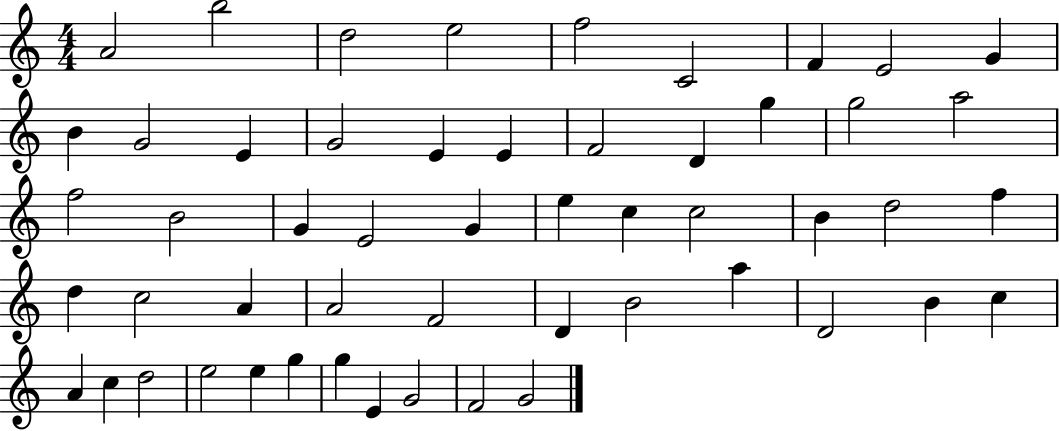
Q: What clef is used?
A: treble